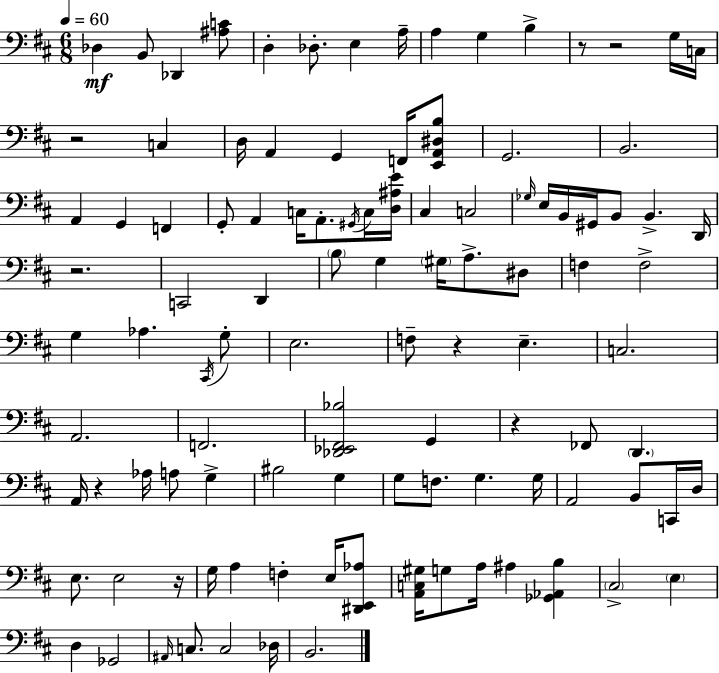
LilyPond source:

{
  \clef bass
  \numericTimeSignature
  \time 6/8
  \key d \major
  \tempo 4 = 60
  des4\mf b,8 des,4 <ais c'>8 | d4-. des8.-. e4 a16-- | a4 g4 b4-> | r8 r2 g16 c16 | \break r2 c4 | d16 a,4 g,4 f,16 <e, a, dis b>8 | g,2. | b,2. | \break a,4 g,4 f,4 | g,8-. a,4 c16 a,8.-. \acciaccatura { gis,16 } c16 <d ais e'>16 | cis4 c2 | \grace { ges16 } e16 b,16 gis,16 b,8 b,4.-> d,16 | \break r2. | c,2 d,4 | \parenthesize b8 g4 \parenthesize gis16 a8.-> dis8 | f4 f2-> | \break g4 aes4. \acciaccatura { cis,16 } g8-. | e2. | f8-- r4 e4.-- | c2. | \break a,2. | f,2. | <des, ees, fis, bes>2 g,4 | r4 fes,8 \parenthesize d,4. | \break a,16 r4 aes16 a8 g4-> | bis2 g4 | g8 f8. g4. g16 | a,2 b,8 c,16 d16 | \break e8. e2 r16 | g16 a4 f4-. e16 <dis, e, aes>8 | <a, c gis>16 g8 a16 ais4 <ges, aes, b>4 | \parenthesize cis2-> \parenthesize e4 | \break d4 ges,2 | \grace { ais,16 } c8. c2 des16 | b,2. | \bar "|."
}